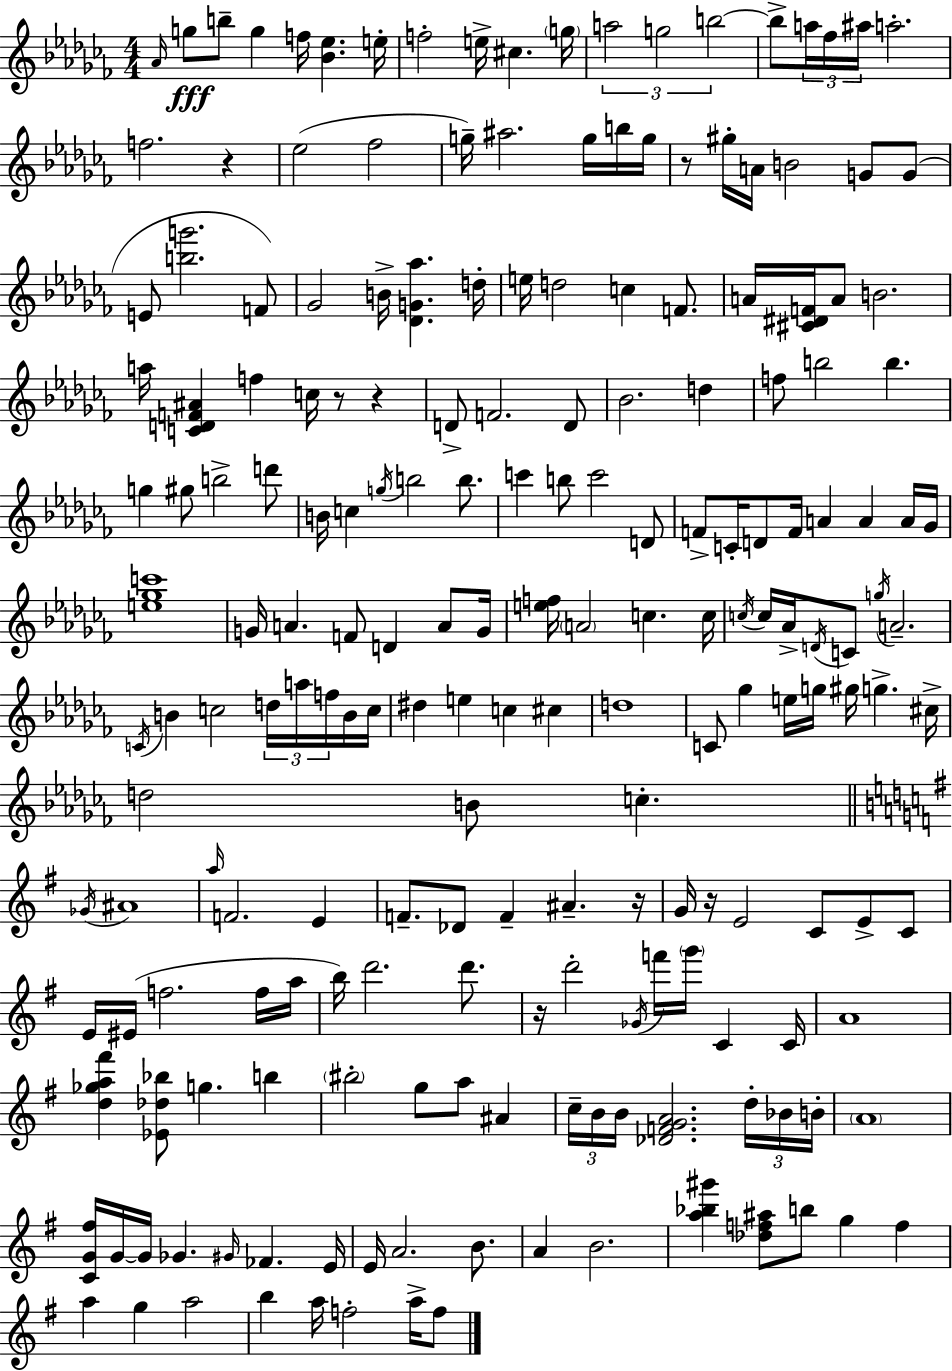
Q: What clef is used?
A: treble